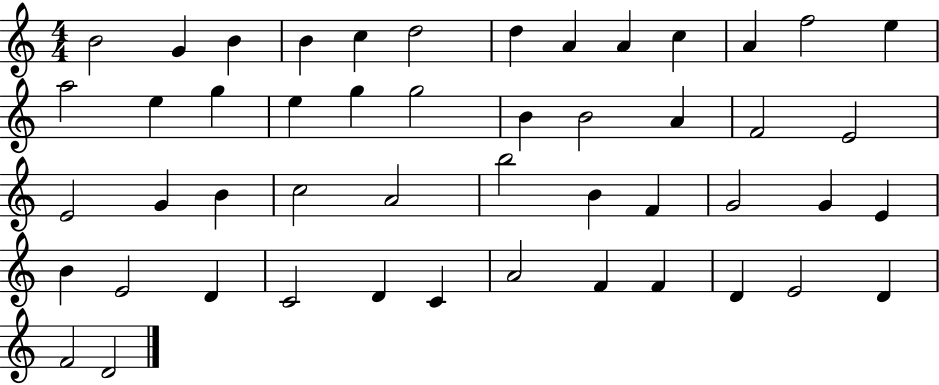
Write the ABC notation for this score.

X:1
T:
M:4/4
L:1/8
K:C
B4 G2 B2 | B2 c2 d4 | d2 A2 A2 c2 | A2 f4 e2 |
a4 e2 g2 | e2 g2 g4 | B2 B4 A2 | F4 E4 |
E4 G2 B2 | c4 A4 | b4 B2 F2 | G4 G2 E2 |
B2 E4 D2 | C4 D2 C2 | A4 F2 F2 | D2 E4 D2 |
F4 D4 |]